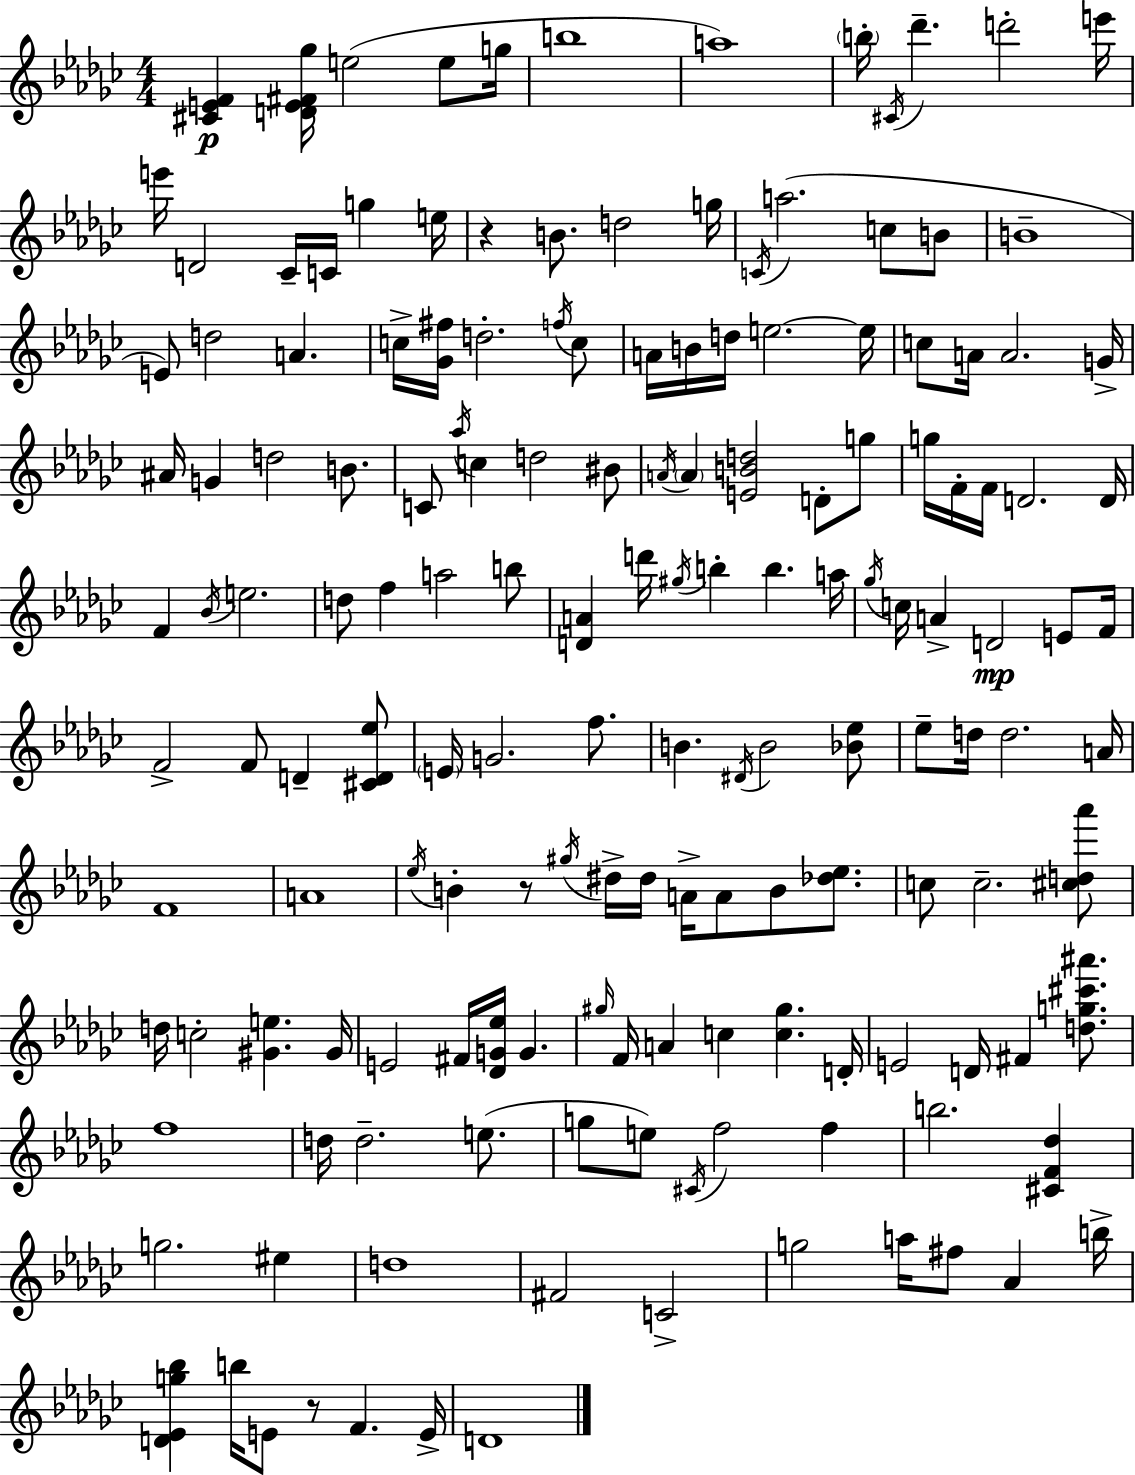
{
  \clef treble
  \numericTimeSignature
  \time 4/4
  \key ees \minor
  <cis' e' f'>4\p <d' e' fis' ges''>16 e''2( e''8 g''16 | b''1 | a''1) | \parenthesize b''16-. \acciaccatura { cis'16 } des'''4.-- d'''2-. e'''16 | \break e'''16 d'2 ces'16-- c'16 g''4 e''16 | r4 b'8. d''2 g''16 | \acciaccatura { c'16 }( a''2. c''8 b'8 | b'1-- | \break e'8) d''2 a'4. | c''16-> <ges' fis''>16 d''2.-. \acciaccatura { f''16 } c''8 | a'16 b'16 d''16 e''2.~ e''16 | c''8 a'16 a'2. g'16-> | \break ais'16 g'4 d''2 b'8. | c'8 \acciaccatura { aes''16 } c''4 d''2 bis'8 | \acciaccatura { a'16 } \parenthesize a'4 <e' b' d''>2 d'8-. g''8 | g''16 f'16-. f'16 d'2. d'16 | \break f'4 \acciaccatura { bes'16 } e''2. | d''8 f''4 a''2 b''8 | <d' a'>4 d'''16 \acciaccatura { gis''16 } b''4-. b''4. a''16 | \acciaccatura { ges''16 } c''16 a'4-> d'2\mp e'8 f'16 | \break f'2-> f'8 d'4-- <cis' d' ees''>8 | \parenthesize e'16 g'2. f''8. | b'4. \acciaccatura { dis'16 } b'2 <bes' ees''>8 | ees''8-- d''16 d''2. a'16 | \break f'1 | a'1 | \acciaccatura { ees''16 } b'4-. r8 \acciaccatura { gis''16 } dis''16-> dis''16 a'16-> a'8 b'8 <des'' ees''>8. | c''8 c''2.-- <cis'' d'' aes'''>8 | \break d''16 c''2-. <gis' e''>4. gis'16 | e'2 fis'16 <des' g' ees''>16 g'4. | \grace { gis''16 } f'16 a'4 c''4 <c'' gis''>4. d'16-. | e'2 d'16 fis'4 <d'' g'' cis''' ais'''>8. | \break f''1 | d''16 d''2.-- e''8.( | g''8 e''8) \acciaccatura { cis'16 } f''2 f''4 | b''2. <cis' f' des''>4 | \break g''2. eis''4 | d''1 | fis'2 c'2-> | g''2 a''16 fis''8 aes'4 b''16-> | \break <d' ees' g'' bes''>4 b''16 e'8 r8 f'4. e'16-> | d'1 | \bar "|."
}